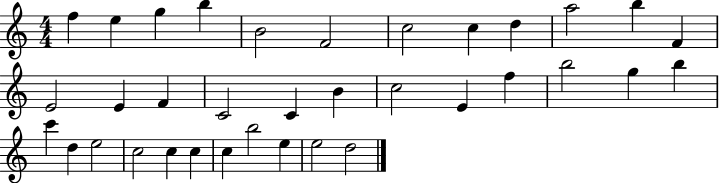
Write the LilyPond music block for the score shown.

{
  \clef treble
  \numericTimeSignature
  \time 4/4
  \key c \major
  f''4 e''4 g''4 b''4 | b'2 f'2 | c''2 c''4 d''4 | a''2 b''4 f'4 | \break e'2 e'4 f'4 | c'2 c'4 b'4 | c''2 e'4 f''4 | b''2 g''4 b''4 | \break c'''4 d''4 e''2 | c''2 c''4 c''4 | c''4 b''2 e''4 | e''2 d''2 | \break \bar "|."
}